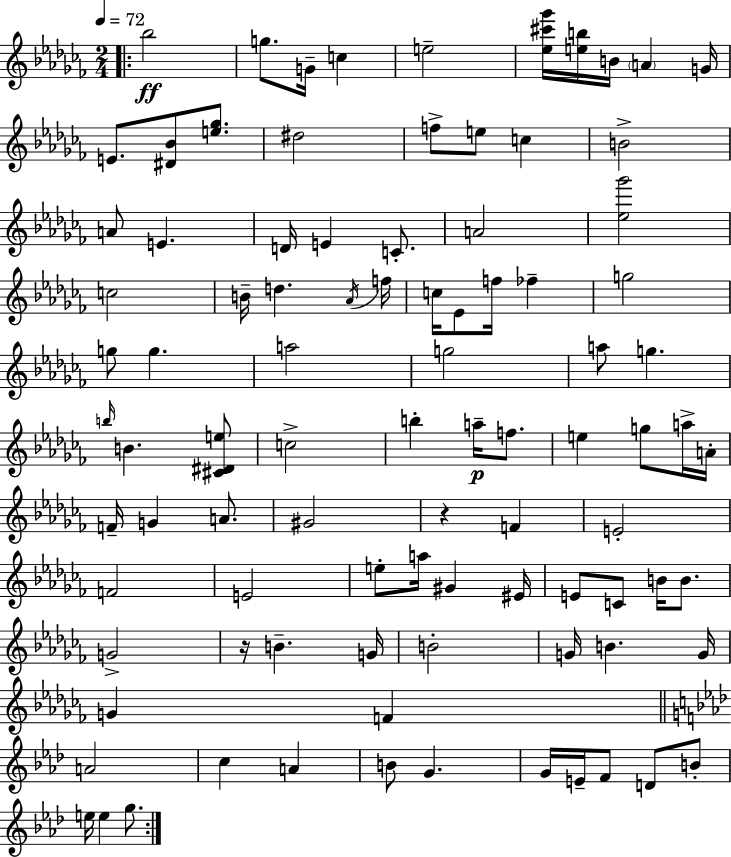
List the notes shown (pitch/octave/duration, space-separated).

Bb5/h G5/e. G4/s C5/q E5/h [Eb5,C#6,Gb6]/s [E5,B5]/s B4/s A4/q G4/s E4/e. [D#4,Bb4]/e [E5,Gb5]/e. D#5/h F5/e E5/e C5/q B4/h A4/e E4/q. D4/s E4/q C4/e. A4/h [Eb5,Gb6]/h C5/h B4/s D5/q. {Ab4/s} F5/s C5/s Eb4/e F5/s Fb5/q G5/h G5/e G5/q. A5/h G5/h A5/e G5/q. {B5/s} B4/q. [C#4,D#4,E5]/e C5/h B5/q A5/s F5/e. E5/q G5/e A5/s A4/s F4/s G4/q A4/e. G#4/h R/q F4/q E4/h F4/h E4/h E5/e A5/s G#4/q E#4/s E4/e C4/e B4/s B4/e. G4/h R/s B4/q. G4/s B4/h G4/s B4/q. G4/s G4/q F4/q A4/h C5/q A4/q B4/e G4/q. G4/s E4/s F4/e D4/e B4/e E5/s E5/q G5/e.